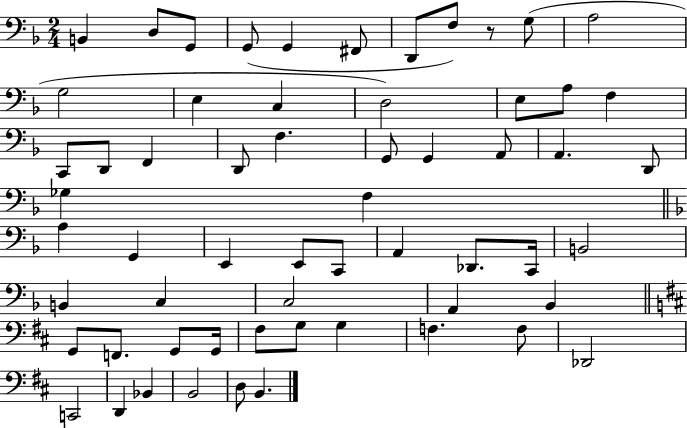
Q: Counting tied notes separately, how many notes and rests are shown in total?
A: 60